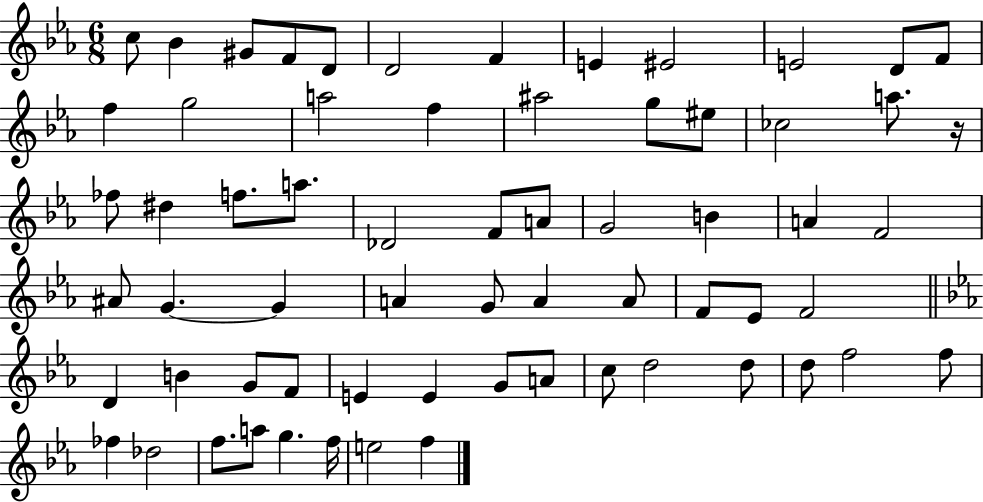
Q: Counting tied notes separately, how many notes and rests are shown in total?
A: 65